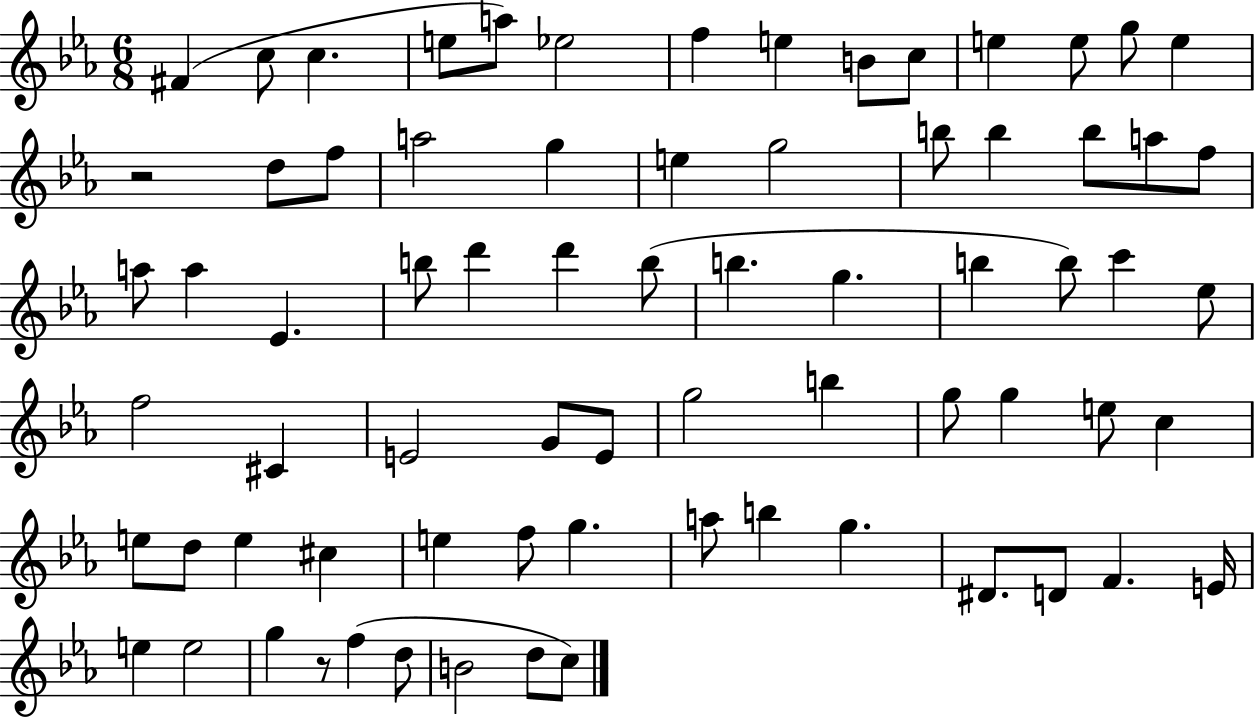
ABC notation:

X:1
T:
M:6/8
L:1/8
K:Eb
(^F2 c c3 | =e =a) _e4 | f2 =e2 =B c | =e2 =e g =e2 |
z4 d f | =a4 g2 | =e2 g4 | =b =b2 =b =a f |
=a =a2 E3 | =b d'2 d'2 (=b | =b3 g3 | =b2 =b) c'2 e |
f4 ^C2 | =E4 G =E | g4 =b2 | g g2 =e c2 |
=e d =e2 ^c2 | =e2 f g3 | =a =b2 g3 | ^D3/2 =D F3 =E/2 |
=e2 =e4 | g2 z (f2 d | =B4 d c) |]